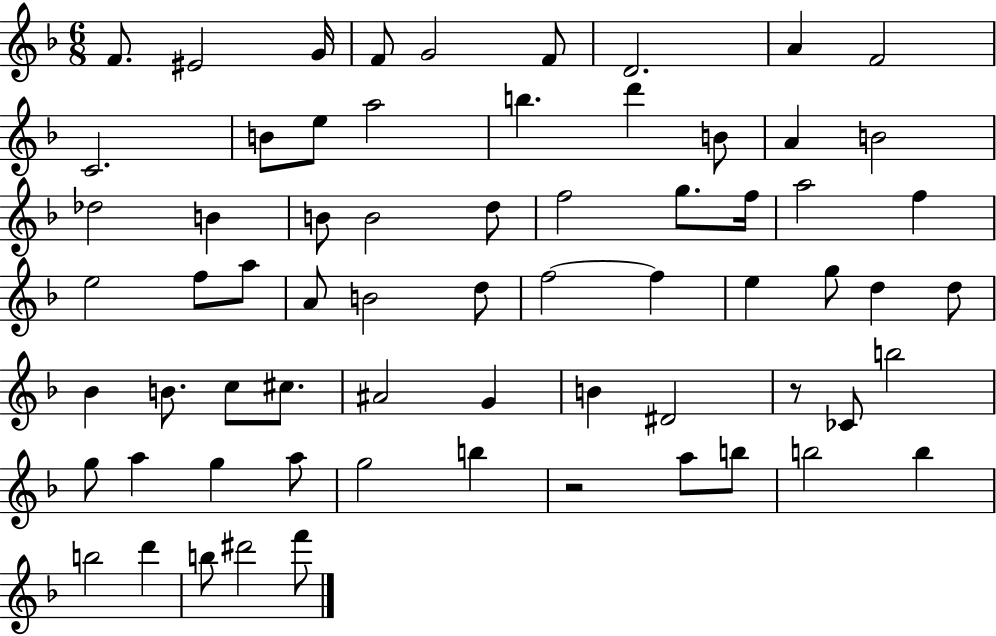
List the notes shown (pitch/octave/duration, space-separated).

F4/e. E#4/h G4/s F4/e G4/h F4/e D4/h. A4/q F4/h C4/h. B4/e E5/e A5/h B5/q. D6/q B4/e A4/q B4/h Db5/h B4/q B4/e B4/h D5/e F5/h G5/e. F5/s A5/h F5/q E5/h F5/e A5/e A4/e B4/h D5/e F5/h F5/q E5/q G5/e D5/q D5/e Bb4/q B4/e. C5/e C#5/e. A#4/h G4/q B4/q D#4/h R/e Cb4/e B5/h G5/e A5/q G5/q A5/e G5/h B5/q R/h A5/e B5/e B5/h B5/q B5/h D6/q B5/e D#6/h F6/e